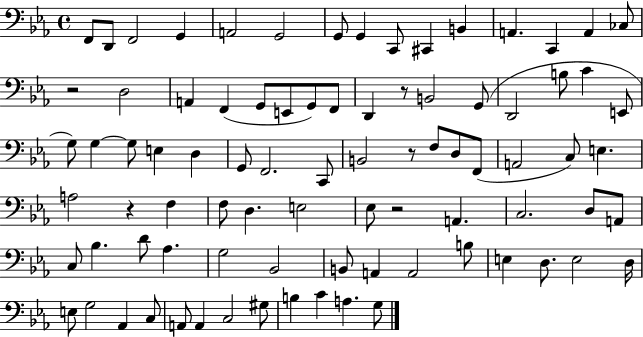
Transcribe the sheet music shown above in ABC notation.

X:1
T:
M:C
L:1/8
K:Eb clef=bass
F,, D,, F,,4 G,,2 | =A,,4 G,,4 | G,, G,,2 C,, ^C,,2 =B,,2 | =A,,3 C,,2 =A,,2 _C, |
z4 D,4 | =A,,2 (F,,2 G,, =E,, G,,) F,, | D,,2 z =B,,4 (G,, | D,,4 =B, C2 =E,, |
G,) G,2- G, =E,2 D,2 | G,, F,,6 C,, | =B,,4 z F, D, (F,, | =A,,4 C,) =E,3 |
=A,4 z2 F,2 | F, D,3 =E,4 | E, z4 =A,,3 | C,6 D, =A,, |
C, B,3 D A,3 | G,4 B,,4 | =B,, =A,,2 =A,,4 =B, | =E,2 D,3/2 =E,4 D,/2 |
=E, G,4 A,,2 C, | =A,, =A,,2 C,4 ^G, | =B,2 C2 =A,3 G, |]